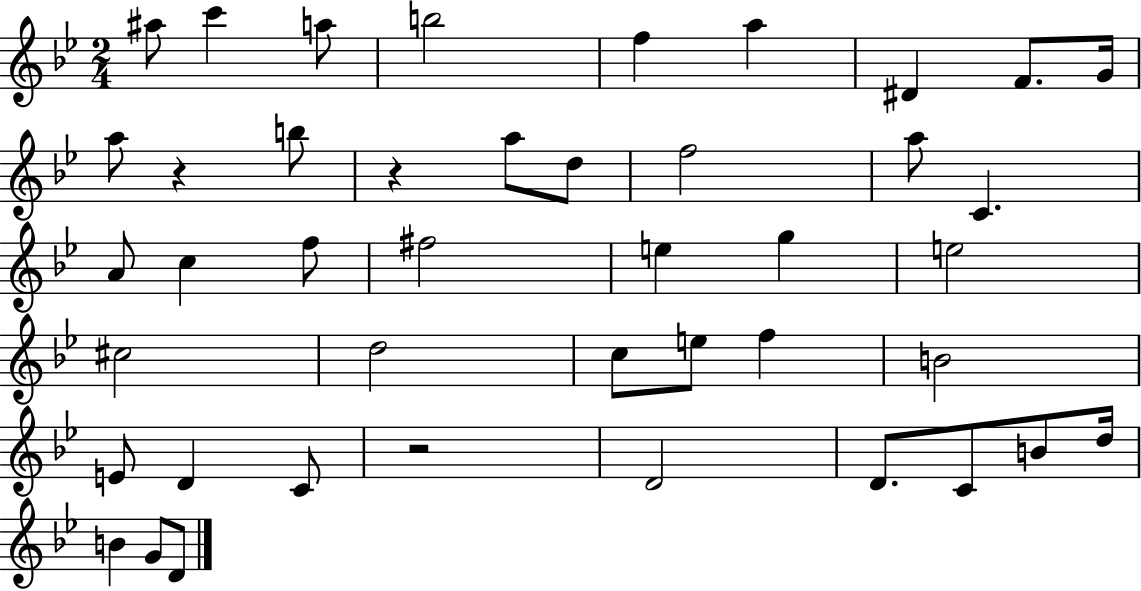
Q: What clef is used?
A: treble